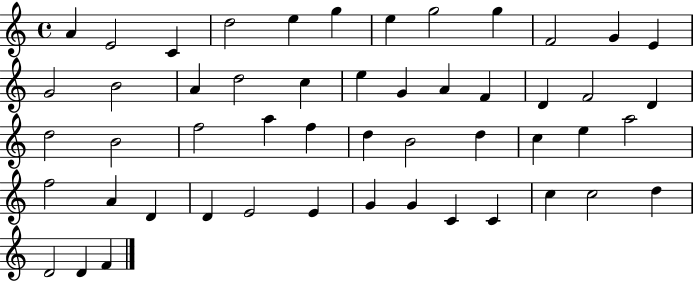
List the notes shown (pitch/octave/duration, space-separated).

A4/q E4/h C4/q D5/h E5/q G5/q E5/q G5/h G5/q F4/h G4/q E4/q G4/h B4/h A4/q D5/h C5/q E5/q G4/q A4/q F4/q D4/q F4/h D4/q D5/h B4/h F5/h A5/q F5/q D5/q B4/h D5/q C5/q E5/q A5/h F5/h A4/q D4/q D4/q E4/h E4/q G4/q G4/q C4/q C4/q C5/q C5/h D5/q D4/h D4/q F4/q